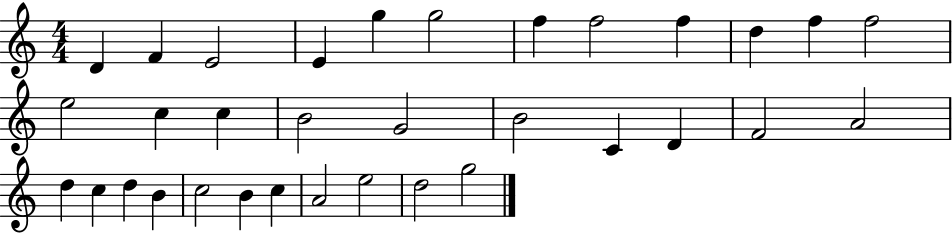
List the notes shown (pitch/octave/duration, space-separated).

D4/q F4/q E4/h E4/q G5/q G5/h F5/q F5/h F5/q D5/q F5/q F5/h E5/h C5/q C5/q B4/h G4/h B4/h C4/q D4/q F4/h A4/h D5/q C5/q D5/q B4/q C5/h B4/q C5/q A4/h E5/h D5/h G5/h